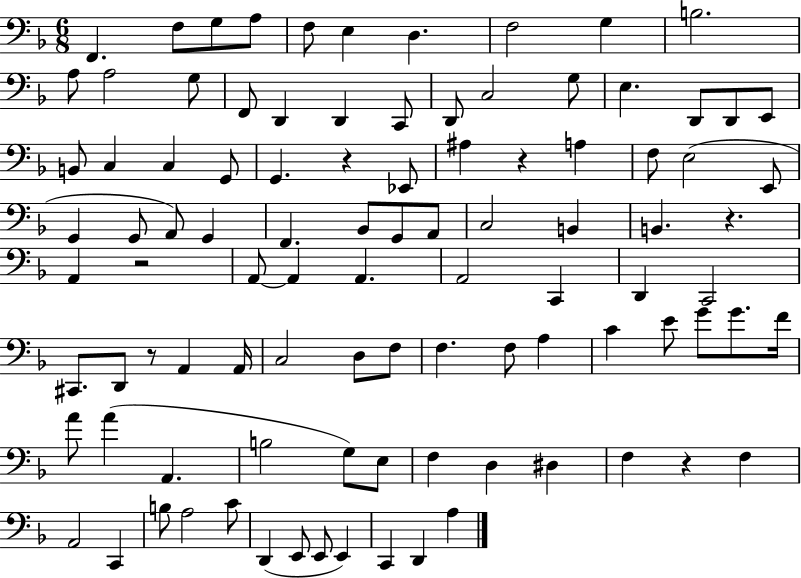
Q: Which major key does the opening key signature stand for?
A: F major